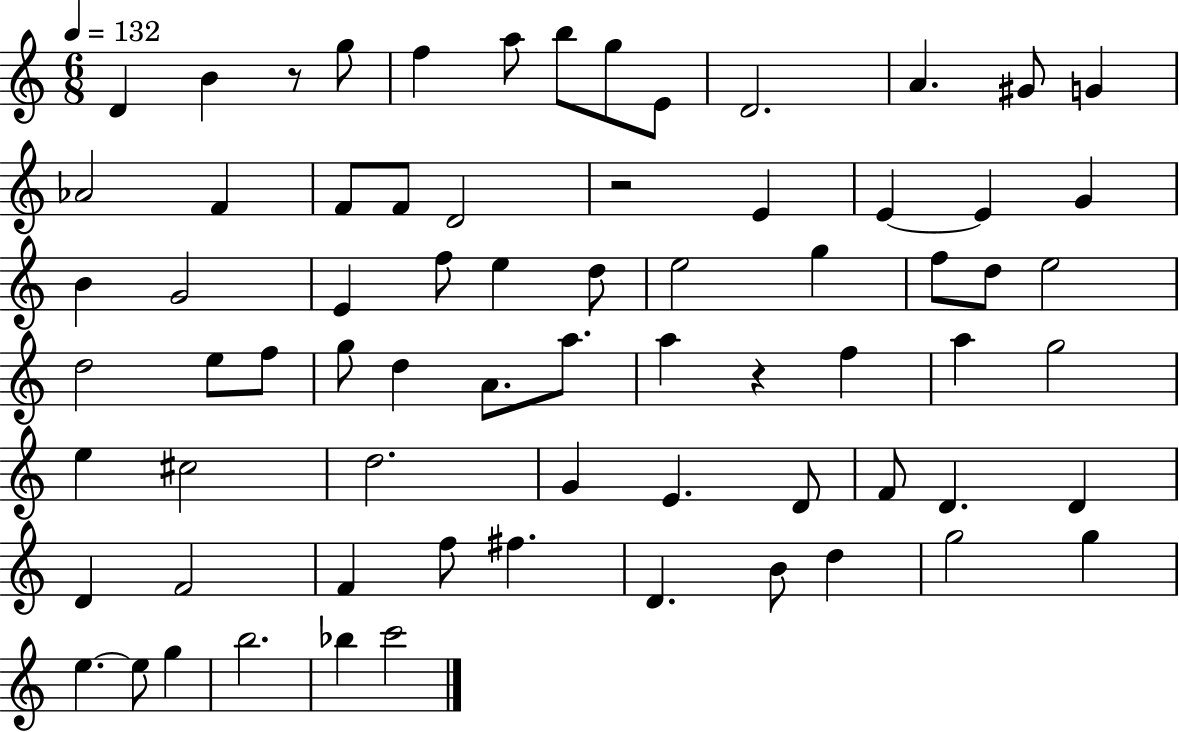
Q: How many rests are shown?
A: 3